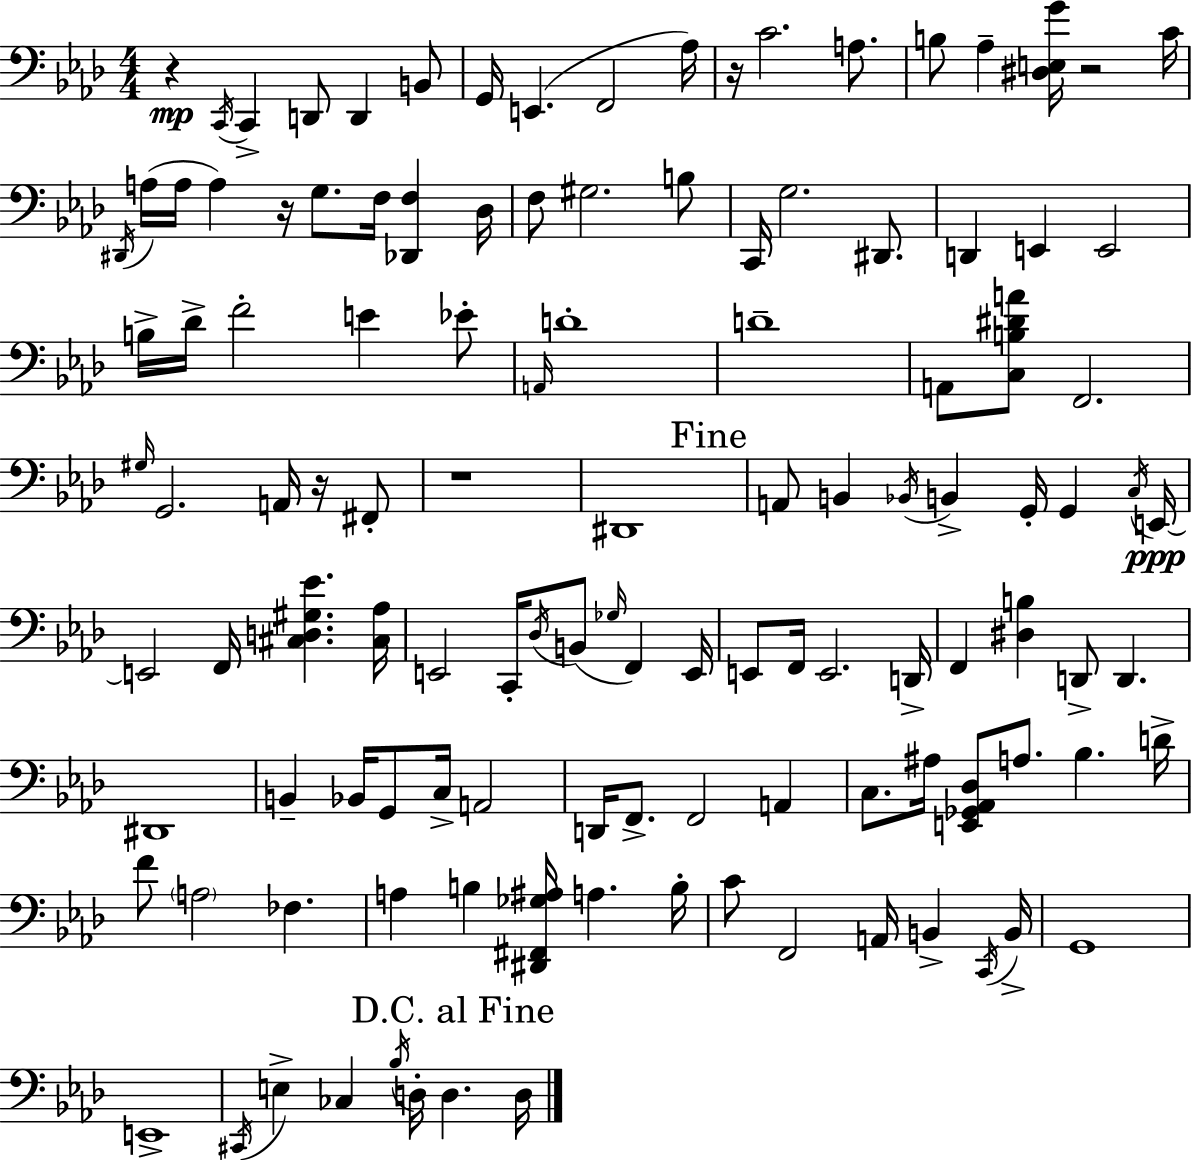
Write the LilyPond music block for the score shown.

{
  \clef bass
  \numericTimeSignature
  \time 4/4
  \key f \minor
  r4\mp \acciaccatura { c,16 } c,4-> d,8 d,4 b,8 | g,16 e,4.( f,2 aes16) | r16 c'2. a8. | b8 aes4-- <dis e g'>16 r2 c'16 | \break \acciaccatura { dis,16 } a16( a16 a4) r16 g8. f16 <des, f>4 des16 | f8 gis2. b8 | c,16 g2. dis,8. | d,4 e,4 e,2 | \break b16-> des'16-> f'2-. e'4 ees'8-. | \grace { a,16 } d'1-. | d'1-- | a,8 <c b dis' a'>8 f,2. | \break \grace { gis16 } g,2. a,16 r16 fis,8-. | r1 | dis,1 | \once \override Score.RehearsalMark.break-visibility = #begin-of-line-invisible \once \override Score.RehearsalMark.self-alignment-X = #RIGHT \mark "Fine" a,8 b,4 \acciaccatura { bes,16 } b,4-> g,16-. g,4 \acciaccatura { c16 }\ppp e,16~ | \break e,2 f,16 <cis d gis ees'>4. <cis aes>16 | e,2 c,16-. \acciaccatura { des16 }( b,8 \grace { ges16 } f,4) e,16 | e,8 f,16 e,2. d,16-> | f,4 <dis b>4 d,8-> d,4. | \break dis,1 | b,4-- bes,16 g,8 c16-> a,2 | d,16 f,8.-> f,2 a,4 | c8. ais16 <e, ges, aes, des>8 a8. bes4. d'16-> | \break f'8 \parenthesize a2 fes4. | a4 b4 <dis, fis, ges ais>16 a4. b16-. | c'8 f,2 a,16 b,4-> \acciaccatura { c,16 } b,16-> | g,1 | \break e,1-> | \acciaccatura { cis,16 } e4-> ces4 \acciaccatura { bes16 } d16-. d4. d16 | \once \override Score.RehearsalMark.break-visibility = #begin-of-line-invisible \once \override Score.RehearsalMark.self-alignment-X = #RIGHT \mark "D.C. al Fine" \bar "|."
}